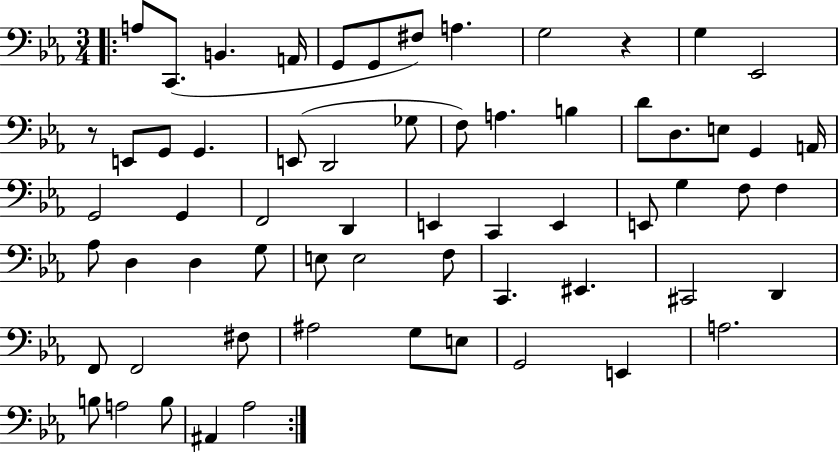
X:1
T:
M:3/4
L:1/8
K:Eb clef=bass
|: =A, (C,,3/2 =B,,3 =A,,/2 | G,, G,, ^F,) =A,3 | G,4 z2 | G,2 E,,4 |
z =E,, G,, G,,3 | (=E,, D,,4 _G, | F,) =A,3 =B,2 | D D,3/2 =E, G,,2 =A,,/2 |
G,,4 G,,2 | F,,4 D,,2 | =E,,2 C,,2 =E,,2 | =E,, G,2 F, F,2 |
A, D,2 D,2 G, | =E, =E,4 F, | C,,3 ^E,,3 | ^C,,4 D,,2 |
F,, F,,4 ^F, | ^A,4 G, =E, | G,,4 =E,,2 | =A,6 |
=B, =A,4 =B, | ^A,,2 _A,4 :|